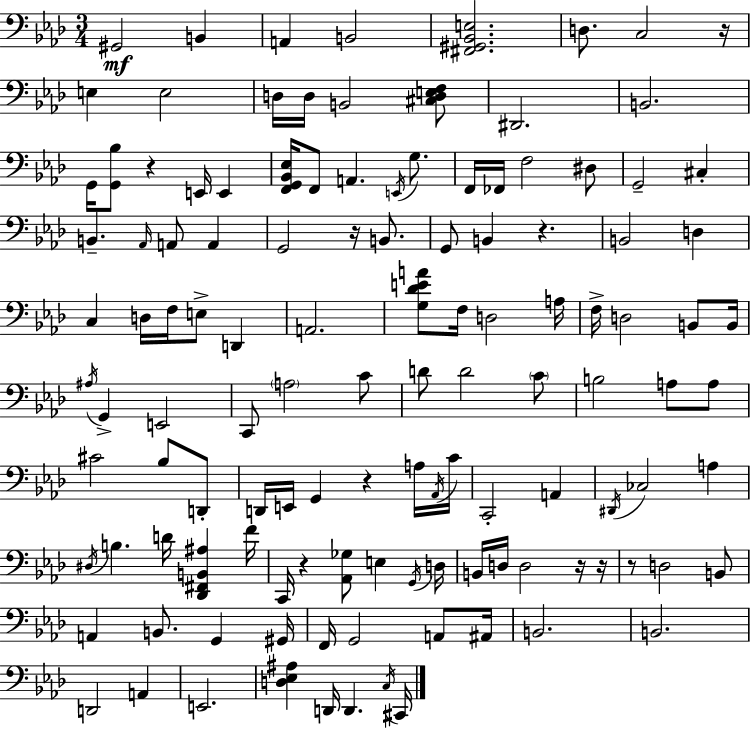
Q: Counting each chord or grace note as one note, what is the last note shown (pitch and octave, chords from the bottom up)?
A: C#2